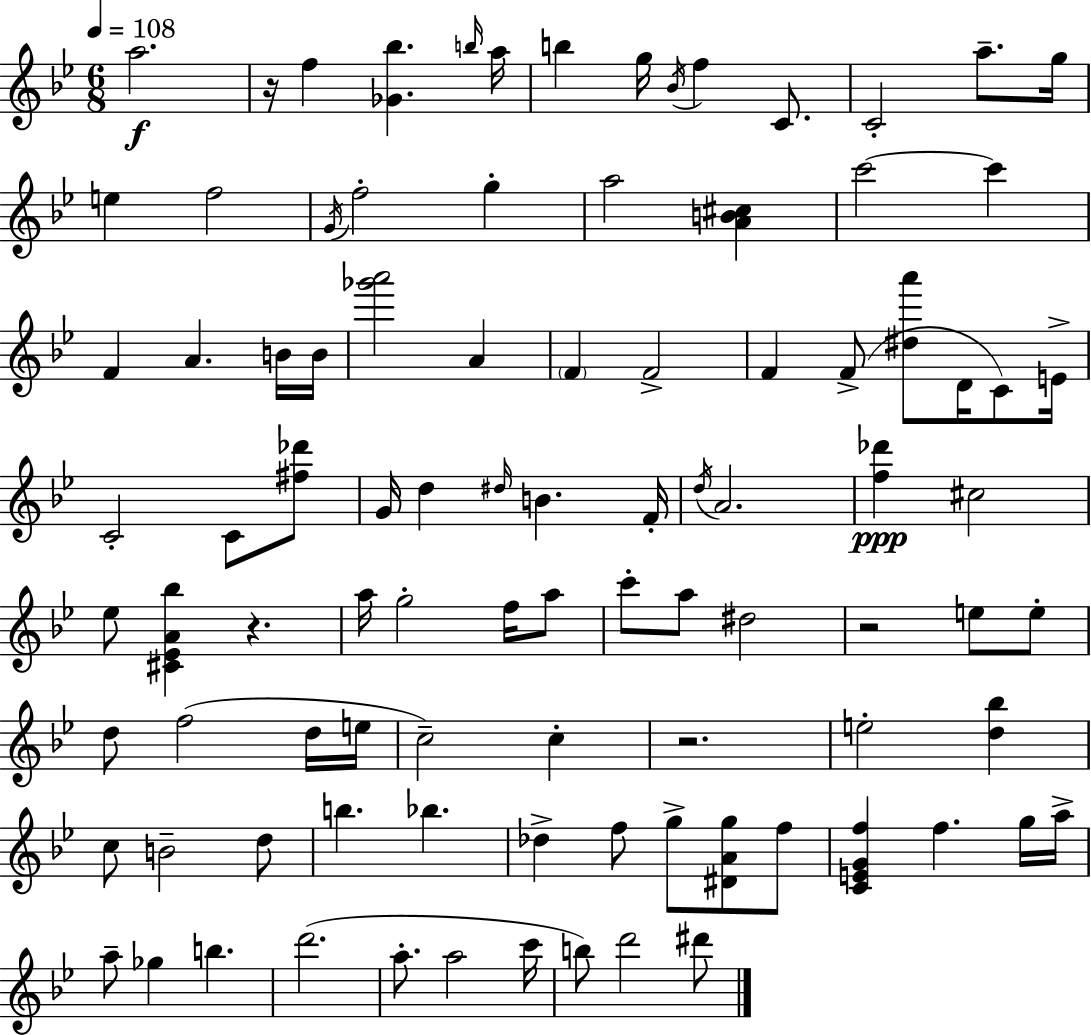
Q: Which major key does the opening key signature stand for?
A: Bb major